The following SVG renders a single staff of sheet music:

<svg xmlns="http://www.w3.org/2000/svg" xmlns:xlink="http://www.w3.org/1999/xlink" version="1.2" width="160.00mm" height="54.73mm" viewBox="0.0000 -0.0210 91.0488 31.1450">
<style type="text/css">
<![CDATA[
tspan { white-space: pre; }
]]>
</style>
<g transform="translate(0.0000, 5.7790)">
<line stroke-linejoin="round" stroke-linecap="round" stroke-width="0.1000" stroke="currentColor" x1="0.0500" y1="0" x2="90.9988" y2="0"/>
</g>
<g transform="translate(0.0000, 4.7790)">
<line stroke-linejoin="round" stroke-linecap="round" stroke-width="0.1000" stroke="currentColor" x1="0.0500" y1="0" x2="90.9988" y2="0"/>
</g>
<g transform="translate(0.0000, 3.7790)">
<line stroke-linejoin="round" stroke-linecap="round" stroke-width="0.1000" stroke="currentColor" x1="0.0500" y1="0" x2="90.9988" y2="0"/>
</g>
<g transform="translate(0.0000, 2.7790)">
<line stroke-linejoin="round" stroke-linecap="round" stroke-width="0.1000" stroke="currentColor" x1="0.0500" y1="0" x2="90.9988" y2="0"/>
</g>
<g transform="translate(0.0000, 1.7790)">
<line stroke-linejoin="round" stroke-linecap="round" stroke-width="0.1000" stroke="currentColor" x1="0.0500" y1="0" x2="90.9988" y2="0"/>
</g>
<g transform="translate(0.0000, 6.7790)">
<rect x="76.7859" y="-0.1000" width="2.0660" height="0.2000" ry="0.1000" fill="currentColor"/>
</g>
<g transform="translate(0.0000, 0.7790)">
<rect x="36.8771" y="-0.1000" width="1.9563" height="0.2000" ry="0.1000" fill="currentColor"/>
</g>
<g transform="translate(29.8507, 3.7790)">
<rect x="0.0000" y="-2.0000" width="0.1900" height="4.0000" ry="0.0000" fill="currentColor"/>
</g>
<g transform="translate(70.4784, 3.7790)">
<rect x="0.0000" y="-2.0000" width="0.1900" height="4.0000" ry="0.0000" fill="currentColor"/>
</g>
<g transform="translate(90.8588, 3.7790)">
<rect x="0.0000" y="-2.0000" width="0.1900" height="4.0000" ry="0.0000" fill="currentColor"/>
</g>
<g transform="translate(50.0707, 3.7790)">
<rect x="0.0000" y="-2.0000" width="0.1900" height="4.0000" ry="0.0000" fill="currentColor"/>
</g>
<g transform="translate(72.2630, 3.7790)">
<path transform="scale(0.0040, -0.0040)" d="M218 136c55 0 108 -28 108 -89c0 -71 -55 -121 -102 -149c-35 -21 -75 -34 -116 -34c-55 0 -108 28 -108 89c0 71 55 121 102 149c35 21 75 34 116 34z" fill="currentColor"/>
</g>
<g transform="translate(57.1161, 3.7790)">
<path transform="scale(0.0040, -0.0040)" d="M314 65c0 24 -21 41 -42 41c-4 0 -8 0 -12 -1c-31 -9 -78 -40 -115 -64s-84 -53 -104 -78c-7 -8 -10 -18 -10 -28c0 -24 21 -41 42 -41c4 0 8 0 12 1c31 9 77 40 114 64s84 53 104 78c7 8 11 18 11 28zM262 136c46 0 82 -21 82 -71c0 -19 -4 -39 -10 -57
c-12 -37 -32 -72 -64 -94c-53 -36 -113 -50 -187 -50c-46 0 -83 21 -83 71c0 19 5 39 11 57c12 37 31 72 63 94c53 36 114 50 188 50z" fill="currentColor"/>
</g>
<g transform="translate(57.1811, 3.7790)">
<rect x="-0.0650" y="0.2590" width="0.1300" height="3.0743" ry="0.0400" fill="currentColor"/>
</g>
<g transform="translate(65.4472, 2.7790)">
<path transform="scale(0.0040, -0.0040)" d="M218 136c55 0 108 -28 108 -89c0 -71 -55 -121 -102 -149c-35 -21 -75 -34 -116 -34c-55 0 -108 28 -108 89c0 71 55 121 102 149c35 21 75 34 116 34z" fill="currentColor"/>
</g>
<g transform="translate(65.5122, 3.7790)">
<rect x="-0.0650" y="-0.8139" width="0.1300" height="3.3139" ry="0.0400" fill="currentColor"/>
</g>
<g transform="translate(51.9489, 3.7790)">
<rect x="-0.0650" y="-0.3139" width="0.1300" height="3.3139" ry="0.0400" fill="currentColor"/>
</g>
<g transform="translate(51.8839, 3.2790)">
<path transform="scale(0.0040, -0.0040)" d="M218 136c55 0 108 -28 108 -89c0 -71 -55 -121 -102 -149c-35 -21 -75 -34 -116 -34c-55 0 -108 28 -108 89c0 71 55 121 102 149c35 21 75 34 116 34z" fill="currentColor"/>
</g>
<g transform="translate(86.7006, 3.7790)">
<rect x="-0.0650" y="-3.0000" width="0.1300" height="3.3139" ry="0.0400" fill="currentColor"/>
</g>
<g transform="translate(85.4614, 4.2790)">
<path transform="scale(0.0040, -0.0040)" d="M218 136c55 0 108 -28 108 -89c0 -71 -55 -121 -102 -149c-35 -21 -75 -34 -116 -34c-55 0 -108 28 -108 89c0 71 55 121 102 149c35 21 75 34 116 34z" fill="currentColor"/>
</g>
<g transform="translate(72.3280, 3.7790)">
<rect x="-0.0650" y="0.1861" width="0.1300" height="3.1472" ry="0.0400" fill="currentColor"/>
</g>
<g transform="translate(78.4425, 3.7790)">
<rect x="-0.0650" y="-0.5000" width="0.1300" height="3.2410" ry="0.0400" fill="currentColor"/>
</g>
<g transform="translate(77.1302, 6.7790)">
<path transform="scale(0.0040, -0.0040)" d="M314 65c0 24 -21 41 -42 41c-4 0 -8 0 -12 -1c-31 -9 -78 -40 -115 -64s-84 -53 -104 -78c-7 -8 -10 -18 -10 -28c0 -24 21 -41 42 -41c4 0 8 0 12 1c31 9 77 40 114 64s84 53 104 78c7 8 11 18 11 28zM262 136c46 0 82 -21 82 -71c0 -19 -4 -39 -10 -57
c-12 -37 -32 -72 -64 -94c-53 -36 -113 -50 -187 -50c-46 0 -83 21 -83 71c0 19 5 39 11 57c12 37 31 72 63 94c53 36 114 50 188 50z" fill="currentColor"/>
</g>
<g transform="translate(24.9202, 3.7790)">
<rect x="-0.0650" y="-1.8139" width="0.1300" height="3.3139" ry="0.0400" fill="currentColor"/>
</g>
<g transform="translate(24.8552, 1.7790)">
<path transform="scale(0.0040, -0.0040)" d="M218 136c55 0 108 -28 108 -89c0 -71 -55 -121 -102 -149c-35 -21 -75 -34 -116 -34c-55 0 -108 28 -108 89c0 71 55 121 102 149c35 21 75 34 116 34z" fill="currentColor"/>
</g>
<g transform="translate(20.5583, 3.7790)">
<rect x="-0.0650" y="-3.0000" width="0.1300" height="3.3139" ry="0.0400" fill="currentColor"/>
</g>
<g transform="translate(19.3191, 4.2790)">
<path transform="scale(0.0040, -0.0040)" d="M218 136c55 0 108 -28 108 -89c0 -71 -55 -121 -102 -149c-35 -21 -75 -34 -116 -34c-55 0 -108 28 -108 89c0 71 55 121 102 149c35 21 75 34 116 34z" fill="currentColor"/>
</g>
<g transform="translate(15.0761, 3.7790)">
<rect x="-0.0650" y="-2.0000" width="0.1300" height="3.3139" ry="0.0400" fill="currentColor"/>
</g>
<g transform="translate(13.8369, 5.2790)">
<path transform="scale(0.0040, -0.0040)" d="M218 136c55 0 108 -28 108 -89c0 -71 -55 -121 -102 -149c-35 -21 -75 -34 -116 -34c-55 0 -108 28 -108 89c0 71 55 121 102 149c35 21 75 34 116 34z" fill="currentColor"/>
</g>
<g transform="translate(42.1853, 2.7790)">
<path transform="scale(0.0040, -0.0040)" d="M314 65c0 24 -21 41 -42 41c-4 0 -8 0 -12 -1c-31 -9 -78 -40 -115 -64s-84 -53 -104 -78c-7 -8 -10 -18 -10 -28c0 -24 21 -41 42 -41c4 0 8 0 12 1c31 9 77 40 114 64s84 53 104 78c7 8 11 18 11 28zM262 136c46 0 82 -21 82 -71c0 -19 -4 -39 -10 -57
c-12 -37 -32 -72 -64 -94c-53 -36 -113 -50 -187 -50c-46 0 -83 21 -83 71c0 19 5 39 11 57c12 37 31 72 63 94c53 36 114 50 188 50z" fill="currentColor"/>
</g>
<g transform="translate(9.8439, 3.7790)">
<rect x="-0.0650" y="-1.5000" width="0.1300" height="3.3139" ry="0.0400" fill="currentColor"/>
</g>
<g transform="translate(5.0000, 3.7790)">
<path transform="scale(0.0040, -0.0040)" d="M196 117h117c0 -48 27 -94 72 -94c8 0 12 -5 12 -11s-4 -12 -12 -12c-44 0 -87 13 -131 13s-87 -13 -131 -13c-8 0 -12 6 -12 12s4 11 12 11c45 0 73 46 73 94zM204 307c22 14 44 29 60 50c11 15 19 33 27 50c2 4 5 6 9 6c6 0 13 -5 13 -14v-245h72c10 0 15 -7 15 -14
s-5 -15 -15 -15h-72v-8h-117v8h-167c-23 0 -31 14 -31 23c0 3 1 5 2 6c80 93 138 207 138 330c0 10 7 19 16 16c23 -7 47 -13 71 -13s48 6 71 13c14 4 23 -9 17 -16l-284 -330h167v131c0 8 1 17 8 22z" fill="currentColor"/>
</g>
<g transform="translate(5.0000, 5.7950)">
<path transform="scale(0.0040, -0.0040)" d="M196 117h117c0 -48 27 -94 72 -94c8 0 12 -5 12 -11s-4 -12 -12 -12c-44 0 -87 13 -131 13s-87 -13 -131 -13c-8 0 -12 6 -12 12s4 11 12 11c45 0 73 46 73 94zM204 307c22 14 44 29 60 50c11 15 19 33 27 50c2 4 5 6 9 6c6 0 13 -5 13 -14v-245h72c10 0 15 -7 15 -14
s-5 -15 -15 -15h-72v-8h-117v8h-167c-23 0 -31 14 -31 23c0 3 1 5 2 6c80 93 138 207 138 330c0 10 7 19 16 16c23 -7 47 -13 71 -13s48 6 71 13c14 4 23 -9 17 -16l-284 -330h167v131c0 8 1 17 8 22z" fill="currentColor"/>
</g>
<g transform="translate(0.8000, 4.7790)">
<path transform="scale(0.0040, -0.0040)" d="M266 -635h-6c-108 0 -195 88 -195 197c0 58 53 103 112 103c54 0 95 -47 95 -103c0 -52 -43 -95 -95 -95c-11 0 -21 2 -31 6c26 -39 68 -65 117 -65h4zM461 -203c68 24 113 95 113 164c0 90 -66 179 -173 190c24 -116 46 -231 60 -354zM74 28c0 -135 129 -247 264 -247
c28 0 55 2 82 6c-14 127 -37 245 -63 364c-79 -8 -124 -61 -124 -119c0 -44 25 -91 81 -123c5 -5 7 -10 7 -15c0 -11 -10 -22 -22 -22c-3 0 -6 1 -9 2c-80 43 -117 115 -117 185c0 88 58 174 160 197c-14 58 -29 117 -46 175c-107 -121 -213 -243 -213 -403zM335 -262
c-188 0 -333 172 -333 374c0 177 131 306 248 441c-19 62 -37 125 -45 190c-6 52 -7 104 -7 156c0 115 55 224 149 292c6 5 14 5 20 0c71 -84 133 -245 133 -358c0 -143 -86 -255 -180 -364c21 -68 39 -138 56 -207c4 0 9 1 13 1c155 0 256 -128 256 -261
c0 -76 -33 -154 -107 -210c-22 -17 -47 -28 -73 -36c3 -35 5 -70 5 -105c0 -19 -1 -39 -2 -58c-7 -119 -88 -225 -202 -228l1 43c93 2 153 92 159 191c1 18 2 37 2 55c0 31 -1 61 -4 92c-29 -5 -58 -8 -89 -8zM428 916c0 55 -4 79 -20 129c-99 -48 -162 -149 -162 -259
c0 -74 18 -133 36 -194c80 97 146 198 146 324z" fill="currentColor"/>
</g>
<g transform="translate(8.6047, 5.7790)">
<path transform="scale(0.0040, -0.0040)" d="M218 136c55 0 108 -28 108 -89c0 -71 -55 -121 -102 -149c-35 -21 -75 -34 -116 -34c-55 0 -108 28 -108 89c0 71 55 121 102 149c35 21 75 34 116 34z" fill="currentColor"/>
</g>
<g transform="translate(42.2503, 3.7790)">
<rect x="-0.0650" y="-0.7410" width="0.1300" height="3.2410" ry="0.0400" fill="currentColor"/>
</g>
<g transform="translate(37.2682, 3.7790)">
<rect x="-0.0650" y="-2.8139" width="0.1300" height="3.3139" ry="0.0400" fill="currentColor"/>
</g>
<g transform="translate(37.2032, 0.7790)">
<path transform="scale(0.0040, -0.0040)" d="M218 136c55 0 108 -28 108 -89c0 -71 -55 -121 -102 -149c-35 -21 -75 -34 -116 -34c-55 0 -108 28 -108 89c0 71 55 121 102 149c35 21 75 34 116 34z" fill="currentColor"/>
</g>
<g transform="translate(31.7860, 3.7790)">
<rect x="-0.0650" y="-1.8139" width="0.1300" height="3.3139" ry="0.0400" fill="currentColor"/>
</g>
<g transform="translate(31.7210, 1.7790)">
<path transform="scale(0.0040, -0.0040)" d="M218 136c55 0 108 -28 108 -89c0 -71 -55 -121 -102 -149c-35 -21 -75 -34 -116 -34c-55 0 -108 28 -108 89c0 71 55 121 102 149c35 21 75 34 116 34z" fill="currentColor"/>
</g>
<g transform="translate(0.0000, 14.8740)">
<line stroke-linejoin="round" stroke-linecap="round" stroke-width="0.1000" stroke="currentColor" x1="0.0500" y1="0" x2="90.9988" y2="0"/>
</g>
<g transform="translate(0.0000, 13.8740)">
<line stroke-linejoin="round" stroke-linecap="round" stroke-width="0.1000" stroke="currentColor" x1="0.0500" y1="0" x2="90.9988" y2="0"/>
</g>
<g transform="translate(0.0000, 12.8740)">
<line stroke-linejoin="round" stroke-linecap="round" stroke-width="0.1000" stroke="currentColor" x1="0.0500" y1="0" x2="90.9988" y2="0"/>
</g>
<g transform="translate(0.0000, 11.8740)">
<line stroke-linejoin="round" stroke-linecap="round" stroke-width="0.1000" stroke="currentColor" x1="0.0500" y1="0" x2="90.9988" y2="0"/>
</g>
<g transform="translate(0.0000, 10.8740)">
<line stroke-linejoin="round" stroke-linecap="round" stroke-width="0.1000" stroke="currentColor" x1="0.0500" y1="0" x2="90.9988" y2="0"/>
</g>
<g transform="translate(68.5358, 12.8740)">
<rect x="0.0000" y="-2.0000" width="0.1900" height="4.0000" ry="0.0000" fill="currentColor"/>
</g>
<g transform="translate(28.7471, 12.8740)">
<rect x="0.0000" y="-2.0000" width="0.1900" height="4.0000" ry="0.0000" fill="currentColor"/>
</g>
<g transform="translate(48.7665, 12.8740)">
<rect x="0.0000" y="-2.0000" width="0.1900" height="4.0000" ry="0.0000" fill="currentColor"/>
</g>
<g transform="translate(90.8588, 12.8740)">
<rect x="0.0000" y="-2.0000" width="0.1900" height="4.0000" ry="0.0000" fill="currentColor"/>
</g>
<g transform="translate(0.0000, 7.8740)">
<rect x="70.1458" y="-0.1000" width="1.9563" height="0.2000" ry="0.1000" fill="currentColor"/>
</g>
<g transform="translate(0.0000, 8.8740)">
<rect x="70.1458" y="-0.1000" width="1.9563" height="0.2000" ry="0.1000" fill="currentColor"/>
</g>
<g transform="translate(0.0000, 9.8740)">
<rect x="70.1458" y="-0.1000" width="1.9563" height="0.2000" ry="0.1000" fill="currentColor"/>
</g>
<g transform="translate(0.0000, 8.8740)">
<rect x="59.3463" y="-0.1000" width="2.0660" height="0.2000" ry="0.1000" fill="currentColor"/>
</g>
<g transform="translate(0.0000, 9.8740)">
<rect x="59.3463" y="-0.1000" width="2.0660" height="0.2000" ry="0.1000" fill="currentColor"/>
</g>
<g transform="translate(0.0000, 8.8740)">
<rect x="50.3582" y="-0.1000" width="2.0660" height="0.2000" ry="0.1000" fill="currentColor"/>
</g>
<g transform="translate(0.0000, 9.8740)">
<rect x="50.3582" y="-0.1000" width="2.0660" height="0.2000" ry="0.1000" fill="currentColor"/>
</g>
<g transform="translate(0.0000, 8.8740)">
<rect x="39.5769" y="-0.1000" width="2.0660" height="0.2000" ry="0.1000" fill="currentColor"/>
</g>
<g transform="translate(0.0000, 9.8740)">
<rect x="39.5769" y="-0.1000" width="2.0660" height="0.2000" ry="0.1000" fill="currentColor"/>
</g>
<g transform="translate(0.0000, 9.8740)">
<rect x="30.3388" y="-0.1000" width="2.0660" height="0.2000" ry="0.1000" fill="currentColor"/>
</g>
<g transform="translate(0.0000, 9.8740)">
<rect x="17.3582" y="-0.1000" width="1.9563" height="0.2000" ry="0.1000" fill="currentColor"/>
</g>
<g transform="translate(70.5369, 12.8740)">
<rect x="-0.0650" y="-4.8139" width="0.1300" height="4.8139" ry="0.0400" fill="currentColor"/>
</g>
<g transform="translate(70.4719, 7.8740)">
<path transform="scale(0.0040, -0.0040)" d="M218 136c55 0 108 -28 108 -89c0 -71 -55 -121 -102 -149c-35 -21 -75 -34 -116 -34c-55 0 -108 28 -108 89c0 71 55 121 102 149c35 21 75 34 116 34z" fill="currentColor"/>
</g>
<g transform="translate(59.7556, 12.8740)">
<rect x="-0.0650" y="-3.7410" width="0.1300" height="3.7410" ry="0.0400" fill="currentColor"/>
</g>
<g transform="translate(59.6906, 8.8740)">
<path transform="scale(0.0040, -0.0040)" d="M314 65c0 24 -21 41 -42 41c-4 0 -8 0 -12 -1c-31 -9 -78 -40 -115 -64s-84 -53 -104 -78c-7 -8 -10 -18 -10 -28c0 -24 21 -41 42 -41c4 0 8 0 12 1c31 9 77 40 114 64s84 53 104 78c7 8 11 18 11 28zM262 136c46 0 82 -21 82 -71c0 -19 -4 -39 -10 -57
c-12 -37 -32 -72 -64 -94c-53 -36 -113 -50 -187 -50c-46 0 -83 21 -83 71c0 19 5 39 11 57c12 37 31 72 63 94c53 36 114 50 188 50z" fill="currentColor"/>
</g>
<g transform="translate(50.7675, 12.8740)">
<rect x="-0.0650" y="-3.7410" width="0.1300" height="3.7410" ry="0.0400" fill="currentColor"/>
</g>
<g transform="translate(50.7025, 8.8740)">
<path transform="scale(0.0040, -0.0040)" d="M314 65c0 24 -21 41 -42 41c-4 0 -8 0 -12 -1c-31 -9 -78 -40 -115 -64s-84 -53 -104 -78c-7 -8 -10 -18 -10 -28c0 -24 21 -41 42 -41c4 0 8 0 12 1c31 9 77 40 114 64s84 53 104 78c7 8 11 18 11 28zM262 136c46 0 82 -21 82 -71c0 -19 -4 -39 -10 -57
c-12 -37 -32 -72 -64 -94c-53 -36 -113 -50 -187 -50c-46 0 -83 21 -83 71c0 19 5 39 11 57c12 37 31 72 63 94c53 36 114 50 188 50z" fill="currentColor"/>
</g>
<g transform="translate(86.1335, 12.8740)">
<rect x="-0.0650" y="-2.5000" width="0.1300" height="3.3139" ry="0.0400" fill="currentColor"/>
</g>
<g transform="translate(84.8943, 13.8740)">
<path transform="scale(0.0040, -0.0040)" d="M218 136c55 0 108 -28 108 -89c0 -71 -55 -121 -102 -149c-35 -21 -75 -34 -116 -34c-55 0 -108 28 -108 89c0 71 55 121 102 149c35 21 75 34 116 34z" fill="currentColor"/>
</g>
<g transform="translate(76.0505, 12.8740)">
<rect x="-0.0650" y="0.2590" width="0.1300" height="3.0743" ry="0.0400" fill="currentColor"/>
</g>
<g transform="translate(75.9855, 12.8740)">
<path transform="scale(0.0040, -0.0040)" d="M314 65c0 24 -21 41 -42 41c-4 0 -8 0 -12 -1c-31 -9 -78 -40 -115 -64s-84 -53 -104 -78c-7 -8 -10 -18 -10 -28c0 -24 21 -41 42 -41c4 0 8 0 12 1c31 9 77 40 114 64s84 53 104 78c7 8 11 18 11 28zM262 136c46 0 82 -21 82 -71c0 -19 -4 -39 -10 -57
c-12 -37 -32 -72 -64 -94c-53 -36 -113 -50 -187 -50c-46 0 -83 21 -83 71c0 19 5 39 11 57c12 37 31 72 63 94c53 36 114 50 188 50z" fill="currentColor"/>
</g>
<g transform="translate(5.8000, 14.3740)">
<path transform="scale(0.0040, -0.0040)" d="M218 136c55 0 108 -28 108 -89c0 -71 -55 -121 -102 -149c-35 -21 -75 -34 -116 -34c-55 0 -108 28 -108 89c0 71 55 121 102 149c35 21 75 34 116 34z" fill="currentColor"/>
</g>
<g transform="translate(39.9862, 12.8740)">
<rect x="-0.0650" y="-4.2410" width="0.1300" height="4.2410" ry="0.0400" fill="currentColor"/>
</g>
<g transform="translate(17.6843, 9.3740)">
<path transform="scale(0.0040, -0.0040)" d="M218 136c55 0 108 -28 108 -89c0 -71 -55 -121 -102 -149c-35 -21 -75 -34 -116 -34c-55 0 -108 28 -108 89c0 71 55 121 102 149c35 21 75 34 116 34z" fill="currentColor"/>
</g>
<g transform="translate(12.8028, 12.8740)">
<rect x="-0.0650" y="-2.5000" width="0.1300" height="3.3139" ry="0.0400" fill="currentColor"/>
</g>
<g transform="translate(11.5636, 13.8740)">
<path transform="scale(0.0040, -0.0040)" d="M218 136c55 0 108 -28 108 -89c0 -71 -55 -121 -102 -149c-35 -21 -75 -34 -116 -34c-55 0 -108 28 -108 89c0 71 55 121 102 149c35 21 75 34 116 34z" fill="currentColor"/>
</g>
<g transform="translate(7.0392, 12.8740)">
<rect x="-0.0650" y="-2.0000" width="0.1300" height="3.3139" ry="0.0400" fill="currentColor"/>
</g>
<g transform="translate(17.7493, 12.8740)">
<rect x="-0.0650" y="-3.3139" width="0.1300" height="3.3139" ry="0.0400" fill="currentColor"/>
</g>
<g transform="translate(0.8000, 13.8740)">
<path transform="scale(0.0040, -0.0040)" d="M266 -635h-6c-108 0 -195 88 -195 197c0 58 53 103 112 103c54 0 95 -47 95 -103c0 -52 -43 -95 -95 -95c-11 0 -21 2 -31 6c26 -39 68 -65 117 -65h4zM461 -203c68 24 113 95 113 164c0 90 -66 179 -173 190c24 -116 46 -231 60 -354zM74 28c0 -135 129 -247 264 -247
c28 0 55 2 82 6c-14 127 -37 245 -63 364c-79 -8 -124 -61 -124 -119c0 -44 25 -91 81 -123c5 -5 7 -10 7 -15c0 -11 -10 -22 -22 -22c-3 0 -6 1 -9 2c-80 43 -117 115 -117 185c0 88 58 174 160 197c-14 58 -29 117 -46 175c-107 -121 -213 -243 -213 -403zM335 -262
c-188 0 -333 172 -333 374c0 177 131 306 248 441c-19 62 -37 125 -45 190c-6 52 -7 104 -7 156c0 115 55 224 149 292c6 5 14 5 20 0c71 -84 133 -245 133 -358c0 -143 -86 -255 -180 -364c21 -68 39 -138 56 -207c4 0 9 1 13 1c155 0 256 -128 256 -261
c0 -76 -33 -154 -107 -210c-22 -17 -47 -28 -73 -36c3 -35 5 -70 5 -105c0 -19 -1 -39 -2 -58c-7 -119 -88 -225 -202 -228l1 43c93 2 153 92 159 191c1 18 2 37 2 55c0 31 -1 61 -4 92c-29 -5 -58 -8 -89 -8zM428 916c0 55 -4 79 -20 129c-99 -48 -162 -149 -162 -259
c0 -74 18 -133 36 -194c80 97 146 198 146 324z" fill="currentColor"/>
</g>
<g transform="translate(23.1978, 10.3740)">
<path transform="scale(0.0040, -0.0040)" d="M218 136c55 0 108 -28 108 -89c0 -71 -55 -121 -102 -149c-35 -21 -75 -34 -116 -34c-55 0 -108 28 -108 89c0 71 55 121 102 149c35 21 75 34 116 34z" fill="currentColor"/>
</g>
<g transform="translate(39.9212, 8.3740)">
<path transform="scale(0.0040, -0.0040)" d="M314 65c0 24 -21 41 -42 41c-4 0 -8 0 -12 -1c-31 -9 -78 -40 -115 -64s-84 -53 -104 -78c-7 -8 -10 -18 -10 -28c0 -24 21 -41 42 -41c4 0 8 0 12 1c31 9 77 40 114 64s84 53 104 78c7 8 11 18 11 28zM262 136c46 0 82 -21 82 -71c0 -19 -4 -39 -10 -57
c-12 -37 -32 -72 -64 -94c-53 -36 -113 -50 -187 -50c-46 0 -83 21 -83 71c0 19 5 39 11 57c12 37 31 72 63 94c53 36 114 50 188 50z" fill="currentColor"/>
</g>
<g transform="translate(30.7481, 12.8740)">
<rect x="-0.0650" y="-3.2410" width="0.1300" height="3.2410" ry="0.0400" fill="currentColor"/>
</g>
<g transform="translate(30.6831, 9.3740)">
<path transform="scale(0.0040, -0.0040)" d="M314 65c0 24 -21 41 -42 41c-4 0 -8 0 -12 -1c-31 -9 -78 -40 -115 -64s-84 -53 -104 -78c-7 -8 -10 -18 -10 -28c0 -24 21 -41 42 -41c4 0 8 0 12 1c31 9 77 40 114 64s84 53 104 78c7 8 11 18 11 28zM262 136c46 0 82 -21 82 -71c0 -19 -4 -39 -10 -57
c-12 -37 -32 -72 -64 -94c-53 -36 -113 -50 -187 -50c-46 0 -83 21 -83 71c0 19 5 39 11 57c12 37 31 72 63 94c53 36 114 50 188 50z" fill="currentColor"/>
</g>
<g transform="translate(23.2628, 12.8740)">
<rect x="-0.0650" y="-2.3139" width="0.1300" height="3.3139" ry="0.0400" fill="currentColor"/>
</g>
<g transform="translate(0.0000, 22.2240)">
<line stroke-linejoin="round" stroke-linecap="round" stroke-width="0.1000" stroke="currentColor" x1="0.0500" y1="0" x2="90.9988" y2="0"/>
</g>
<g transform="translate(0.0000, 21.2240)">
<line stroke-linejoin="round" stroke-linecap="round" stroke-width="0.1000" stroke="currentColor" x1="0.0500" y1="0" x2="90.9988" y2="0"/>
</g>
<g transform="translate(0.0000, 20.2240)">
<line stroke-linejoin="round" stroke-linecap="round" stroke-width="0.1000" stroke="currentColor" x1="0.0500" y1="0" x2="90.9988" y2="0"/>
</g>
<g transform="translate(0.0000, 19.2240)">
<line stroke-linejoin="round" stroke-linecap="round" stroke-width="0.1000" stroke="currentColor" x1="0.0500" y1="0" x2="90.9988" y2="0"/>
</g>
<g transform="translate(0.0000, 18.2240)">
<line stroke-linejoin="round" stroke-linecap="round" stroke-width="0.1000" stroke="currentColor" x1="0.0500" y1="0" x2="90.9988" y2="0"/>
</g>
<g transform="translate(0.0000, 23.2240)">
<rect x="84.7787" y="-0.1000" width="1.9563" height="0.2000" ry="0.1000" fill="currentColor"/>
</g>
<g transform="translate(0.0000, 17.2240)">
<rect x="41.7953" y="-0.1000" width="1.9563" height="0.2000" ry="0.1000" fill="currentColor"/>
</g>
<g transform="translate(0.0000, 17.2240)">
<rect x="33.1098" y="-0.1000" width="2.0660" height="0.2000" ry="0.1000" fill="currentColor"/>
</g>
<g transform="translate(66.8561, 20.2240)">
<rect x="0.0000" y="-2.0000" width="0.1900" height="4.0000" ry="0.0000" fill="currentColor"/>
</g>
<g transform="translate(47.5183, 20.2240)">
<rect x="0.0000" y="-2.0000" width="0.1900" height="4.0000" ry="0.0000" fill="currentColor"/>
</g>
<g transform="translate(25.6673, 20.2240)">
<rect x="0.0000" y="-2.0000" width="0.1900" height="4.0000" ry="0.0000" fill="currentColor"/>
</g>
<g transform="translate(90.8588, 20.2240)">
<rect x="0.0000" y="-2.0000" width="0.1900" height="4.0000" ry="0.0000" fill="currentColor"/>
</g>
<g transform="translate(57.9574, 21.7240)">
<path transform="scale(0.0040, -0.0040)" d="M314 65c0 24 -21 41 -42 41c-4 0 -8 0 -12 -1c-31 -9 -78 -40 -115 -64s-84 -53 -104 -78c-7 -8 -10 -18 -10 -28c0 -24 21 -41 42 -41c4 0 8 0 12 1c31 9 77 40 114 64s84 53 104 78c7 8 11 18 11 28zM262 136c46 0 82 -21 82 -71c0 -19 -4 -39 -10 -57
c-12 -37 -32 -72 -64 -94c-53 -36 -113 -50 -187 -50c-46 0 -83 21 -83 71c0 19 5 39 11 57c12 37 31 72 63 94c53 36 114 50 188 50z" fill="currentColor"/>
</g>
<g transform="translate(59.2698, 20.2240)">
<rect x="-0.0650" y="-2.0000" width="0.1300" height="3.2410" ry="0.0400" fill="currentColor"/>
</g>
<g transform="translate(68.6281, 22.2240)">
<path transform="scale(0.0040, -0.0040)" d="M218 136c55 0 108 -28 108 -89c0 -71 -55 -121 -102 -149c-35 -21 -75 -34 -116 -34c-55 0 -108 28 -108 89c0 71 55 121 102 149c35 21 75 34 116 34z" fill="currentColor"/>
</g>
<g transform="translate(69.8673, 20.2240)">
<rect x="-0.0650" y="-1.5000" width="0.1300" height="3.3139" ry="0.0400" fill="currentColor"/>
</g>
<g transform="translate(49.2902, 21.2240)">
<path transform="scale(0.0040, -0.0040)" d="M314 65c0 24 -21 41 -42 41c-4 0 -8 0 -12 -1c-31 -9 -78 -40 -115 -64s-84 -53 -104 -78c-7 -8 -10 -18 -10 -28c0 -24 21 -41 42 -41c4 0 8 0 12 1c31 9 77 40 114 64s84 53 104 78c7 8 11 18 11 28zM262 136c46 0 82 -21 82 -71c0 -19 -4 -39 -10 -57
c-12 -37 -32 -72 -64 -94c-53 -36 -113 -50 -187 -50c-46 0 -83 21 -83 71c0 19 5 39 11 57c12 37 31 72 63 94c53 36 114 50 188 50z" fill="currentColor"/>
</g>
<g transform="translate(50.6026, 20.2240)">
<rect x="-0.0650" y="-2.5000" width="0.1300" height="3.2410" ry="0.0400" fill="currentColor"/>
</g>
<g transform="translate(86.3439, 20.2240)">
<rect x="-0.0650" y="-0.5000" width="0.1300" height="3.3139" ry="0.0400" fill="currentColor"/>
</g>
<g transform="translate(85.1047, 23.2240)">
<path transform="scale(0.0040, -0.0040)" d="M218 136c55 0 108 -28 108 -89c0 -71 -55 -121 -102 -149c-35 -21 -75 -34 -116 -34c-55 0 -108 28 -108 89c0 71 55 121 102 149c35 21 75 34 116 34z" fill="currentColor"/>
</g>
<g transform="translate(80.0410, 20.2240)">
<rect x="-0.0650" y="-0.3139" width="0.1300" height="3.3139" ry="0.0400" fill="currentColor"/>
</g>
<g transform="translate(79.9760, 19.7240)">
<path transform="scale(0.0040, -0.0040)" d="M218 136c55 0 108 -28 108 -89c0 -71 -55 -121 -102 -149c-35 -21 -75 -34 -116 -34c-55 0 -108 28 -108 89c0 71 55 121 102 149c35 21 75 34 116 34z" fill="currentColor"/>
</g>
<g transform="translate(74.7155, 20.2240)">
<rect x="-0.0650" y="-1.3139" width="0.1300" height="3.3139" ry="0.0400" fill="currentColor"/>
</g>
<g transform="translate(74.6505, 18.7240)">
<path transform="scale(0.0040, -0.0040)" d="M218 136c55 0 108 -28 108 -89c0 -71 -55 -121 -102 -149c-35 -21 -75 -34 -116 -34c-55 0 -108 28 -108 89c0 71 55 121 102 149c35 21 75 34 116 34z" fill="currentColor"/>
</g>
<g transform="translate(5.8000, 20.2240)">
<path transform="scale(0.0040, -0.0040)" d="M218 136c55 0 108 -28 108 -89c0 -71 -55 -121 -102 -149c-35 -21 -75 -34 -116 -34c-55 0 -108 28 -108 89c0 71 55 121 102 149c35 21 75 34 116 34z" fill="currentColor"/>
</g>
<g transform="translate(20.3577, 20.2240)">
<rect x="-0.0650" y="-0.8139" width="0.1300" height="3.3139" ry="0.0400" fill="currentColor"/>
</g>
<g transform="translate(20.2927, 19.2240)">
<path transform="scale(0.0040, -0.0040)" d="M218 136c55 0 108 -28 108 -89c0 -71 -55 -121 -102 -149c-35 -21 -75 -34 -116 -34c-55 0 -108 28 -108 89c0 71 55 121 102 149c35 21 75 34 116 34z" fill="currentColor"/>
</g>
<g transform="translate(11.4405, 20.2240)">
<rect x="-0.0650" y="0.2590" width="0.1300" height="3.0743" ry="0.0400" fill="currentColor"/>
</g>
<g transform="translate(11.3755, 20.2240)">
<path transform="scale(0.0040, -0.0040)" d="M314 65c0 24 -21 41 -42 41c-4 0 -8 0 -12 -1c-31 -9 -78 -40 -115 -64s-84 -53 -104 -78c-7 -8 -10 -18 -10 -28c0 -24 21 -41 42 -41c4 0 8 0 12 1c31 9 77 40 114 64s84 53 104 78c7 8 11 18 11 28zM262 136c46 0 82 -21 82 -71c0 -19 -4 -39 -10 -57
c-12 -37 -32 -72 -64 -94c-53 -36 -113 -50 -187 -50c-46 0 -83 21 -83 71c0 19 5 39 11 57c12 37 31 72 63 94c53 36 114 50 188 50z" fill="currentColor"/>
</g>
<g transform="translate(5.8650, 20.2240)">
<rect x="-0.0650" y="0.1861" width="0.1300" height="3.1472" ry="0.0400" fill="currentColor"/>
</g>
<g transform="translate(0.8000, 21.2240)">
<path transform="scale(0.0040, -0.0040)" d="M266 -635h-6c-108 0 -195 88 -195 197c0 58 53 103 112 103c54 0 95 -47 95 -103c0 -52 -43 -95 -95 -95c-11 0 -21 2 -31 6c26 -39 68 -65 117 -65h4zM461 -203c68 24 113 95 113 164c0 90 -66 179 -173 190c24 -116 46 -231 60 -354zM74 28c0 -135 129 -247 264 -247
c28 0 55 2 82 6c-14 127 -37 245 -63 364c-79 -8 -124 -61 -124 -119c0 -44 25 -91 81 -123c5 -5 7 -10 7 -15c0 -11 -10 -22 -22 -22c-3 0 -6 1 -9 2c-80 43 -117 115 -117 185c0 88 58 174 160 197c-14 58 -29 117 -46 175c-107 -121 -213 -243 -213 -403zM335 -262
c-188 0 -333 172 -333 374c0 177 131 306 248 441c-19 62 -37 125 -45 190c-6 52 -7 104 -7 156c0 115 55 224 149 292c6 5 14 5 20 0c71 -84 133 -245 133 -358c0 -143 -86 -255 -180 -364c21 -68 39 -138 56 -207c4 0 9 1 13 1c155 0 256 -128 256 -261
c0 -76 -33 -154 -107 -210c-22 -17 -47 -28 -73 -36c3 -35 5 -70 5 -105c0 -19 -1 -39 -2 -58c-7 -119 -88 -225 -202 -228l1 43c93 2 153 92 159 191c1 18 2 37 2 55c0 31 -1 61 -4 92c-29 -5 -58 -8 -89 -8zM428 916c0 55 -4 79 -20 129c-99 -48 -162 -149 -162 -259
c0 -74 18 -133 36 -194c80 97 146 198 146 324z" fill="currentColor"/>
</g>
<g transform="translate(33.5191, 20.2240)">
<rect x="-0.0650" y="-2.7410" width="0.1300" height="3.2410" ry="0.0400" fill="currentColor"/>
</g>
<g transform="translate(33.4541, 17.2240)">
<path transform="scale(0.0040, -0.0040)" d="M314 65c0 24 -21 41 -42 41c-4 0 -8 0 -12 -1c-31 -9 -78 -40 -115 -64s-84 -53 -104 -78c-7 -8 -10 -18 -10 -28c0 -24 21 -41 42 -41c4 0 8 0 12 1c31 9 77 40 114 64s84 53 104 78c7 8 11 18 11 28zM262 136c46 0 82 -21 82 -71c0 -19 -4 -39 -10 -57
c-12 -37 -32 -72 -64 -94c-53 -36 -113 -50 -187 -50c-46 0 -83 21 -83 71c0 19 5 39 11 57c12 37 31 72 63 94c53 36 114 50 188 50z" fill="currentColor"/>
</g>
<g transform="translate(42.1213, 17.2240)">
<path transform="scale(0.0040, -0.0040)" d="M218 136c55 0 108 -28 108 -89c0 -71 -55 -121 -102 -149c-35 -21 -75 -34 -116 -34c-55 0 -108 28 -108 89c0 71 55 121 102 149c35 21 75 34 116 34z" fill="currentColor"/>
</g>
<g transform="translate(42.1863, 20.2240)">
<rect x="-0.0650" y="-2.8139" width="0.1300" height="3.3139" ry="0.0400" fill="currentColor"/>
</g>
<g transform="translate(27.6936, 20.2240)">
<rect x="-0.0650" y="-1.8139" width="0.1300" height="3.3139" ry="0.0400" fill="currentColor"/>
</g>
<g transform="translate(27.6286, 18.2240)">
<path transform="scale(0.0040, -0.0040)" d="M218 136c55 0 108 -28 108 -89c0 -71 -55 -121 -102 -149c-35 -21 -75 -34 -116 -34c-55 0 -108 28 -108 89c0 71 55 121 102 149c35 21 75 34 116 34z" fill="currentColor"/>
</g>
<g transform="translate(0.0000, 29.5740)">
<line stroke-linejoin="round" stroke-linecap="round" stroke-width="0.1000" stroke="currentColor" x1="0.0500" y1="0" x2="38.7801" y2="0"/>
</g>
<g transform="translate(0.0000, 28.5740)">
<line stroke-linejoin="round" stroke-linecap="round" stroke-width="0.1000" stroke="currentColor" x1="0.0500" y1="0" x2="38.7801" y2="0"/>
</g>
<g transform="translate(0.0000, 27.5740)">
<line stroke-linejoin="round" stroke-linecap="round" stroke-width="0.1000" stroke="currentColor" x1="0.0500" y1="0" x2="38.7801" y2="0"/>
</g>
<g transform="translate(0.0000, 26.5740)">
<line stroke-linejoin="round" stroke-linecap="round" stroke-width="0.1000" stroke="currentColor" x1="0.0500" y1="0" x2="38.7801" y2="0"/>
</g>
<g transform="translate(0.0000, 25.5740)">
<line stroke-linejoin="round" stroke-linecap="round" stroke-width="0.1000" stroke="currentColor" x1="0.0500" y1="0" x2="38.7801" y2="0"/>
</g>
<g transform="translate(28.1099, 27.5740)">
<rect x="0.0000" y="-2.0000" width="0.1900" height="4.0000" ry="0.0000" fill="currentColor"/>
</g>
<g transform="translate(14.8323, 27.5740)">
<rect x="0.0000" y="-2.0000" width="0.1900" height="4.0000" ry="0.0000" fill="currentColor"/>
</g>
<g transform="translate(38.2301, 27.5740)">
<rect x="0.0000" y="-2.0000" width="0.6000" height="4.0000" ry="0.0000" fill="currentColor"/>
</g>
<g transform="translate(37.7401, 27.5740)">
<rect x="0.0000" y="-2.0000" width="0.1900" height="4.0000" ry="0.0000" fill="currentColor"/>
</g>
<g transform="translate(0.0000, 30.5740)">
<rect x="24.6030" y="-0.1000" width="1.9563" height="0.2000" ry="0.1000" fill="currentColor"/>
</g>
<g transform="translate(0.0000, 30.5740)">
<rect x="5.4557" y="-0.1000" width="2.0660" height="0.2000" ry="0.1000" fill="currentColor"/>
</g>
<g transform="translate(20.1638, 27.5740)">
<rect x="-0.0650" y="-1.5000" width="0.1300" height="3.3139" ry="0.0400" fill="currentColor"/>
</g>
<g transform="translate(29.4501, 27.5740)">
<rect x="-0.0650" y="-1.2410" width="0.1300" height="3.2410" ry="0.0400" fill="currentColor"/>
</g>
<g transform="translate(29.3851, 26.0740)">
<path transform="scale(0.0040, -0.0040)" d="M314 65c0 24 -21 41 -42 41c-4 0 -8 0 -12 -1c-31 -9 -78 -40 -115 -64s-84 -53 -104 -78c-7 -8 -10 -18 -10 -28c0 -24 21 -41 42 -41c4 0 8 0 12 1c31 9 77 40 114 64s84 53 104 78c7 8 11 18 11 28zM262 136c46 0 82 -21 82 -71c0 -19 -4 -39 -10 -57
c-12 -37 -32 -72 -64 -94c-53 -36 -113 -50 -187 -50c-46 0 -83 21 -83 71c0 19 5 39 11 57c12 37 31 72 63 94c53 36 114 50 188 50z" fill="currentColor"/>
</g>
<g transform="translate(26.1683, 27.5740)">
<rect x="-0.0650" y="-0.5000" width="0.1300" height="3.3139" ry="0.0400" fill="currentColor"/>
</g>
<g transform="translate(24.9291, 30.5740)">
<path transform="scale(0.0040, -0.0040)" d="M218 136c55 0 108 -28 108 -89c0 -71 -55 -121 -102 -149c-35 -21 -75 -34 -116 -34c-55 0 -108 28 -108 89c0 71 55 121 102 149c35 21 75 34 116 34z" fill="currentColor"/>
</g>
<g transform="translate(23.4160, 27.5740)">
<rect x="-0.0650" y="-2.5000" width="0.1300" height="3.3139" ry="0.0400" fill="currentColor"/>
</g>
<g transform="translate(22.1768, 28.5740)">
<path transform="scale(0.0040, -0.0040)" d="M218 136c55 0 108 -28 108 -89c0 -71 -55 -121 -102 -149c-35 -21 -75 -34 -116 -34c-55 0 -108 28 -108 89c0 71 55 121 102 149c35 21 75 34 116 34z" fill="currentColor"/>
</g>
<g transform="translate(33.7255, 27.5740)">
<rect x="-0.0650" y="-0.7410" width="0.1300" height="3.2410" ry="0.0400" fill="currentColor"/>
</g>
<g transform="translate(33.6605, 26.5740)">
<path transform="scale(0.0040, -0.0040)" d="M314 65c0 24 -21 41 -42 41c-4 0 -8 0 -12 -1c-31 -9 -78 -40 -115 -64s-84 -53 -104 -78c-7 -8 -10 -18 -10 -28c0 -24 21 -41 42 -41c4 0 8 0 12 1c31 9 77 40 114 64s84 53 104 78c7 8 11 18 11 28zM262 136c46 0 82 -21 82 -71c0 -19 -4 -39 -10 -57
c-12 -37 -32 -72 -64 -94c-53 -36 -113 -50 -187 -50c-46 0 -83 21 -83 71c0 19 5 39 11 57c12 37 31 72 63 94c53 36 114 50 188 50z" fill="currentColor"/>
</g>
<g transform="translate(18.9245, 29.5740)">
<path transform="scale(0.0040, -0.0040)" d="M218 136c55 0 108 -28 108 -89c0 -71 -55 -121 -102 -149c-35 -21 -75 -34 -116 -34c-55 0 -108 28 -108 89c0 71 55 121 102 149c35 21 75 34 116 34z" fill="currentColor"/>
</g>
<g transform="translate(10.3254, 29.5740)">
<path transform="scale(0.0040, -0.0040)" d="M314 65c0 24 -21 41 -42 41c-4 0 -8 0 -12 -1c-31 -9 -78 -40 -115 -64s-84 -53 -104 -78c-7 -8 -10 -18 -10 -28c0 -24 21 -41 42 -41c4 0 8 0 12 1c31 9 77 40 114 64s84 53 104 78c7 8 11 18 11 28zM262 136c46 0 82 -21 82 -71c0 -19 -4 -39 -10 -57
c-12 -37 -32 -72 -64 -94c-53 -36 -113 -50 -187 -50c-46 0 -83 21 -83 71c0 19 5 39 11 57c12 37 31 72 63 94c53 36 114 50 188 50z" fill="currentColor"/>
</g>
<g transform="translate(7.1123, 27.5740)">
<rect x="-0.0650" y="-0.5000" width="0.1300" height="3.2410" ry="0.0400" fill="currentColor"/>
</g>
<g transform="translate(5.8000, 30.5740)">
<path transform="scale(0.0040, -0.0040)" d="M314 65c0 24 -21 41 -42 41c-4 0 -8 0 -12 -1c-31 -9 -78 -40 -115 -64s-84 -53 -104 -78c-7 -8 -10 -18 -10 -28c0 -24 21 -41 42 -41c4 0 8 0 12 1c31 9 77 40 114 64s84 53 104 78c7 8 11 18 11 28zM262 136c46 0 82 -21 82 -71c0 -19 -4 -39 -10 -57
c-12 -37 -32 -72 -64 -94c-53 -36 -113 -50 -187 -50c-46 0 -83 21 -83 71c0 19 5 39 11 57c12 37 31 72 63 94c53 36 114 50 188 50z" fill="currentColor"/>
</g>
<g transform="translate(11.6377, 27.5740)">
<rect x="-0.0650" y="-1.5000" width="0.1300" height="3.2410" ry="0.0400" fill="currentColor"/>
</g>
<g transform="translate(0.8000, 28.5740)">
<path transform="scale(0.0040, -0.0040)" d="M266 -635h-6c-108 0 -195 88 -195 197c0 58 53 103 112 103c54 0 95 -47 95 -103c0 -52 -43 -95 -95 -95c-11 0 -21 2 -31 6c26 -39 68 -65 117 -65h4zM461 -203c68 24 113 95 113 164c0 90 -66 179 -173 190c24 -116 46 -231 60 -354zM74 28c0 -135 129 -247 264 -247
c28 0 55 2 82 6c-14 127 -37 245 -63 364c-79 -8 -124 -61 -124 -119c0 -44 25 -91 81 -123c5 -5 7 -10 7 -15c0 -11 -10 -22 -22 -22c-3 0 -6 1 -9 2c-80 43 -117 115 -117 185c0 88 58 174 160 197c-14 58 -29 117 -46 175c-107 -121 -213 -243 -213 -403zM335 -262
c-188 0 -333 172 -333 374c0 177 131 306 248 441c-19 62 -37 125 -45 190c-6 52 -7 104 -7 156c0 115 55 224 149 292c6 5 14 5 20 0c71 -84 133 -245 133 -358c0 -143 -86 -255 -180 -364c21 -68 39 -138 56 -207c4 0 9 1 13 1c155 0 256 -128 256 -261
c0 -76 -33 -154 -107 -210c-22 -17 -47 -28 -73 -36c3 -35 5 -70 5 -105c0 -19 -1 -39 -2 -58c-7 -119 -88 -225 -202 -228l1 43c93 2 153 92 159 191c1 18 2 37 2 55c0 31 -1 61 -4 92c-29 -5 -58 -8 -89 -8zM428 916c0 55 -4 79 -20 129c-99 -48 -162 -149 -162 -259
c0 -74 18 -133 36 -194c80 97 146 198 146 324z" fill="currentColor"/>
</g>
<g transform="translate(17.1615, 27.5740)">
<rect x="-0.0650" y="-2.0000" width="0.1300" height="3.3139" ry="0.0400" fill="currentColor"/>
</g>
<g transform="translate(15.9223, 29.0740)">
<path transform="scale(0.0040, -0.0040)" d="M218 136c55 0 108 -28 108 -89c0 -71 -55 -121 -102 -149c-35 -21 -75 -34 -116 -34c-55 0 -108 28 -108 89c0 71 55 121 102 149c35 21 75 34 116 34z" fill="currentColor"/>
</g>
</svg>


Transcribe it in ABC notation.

X:1
T:
M:4/4
L:1/8
K:C
E2 F2 A2 f2 | f2 a2 d4 | c2 B4 d2 | B2 C4 A2 |
F2 G2 b2 g2 | b4 d'4 | c'4 c'4 | e'2 B4 G2 |
B2 B4 d2 | f2 a4 a2 | G4 F4 | E2 e2 c2 C2 |
C4 E4 | F2 E2 G2 C2 | e4 d4 |]